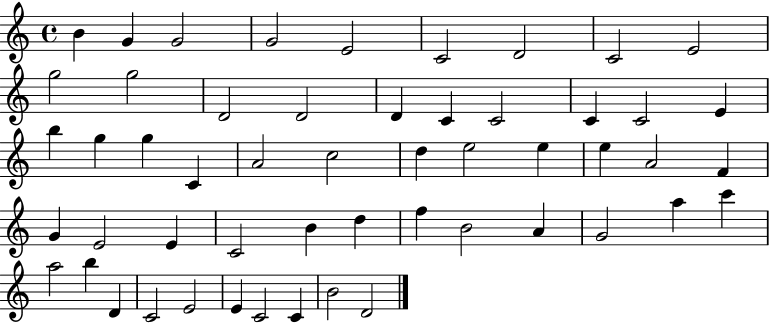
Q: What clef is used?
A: treble